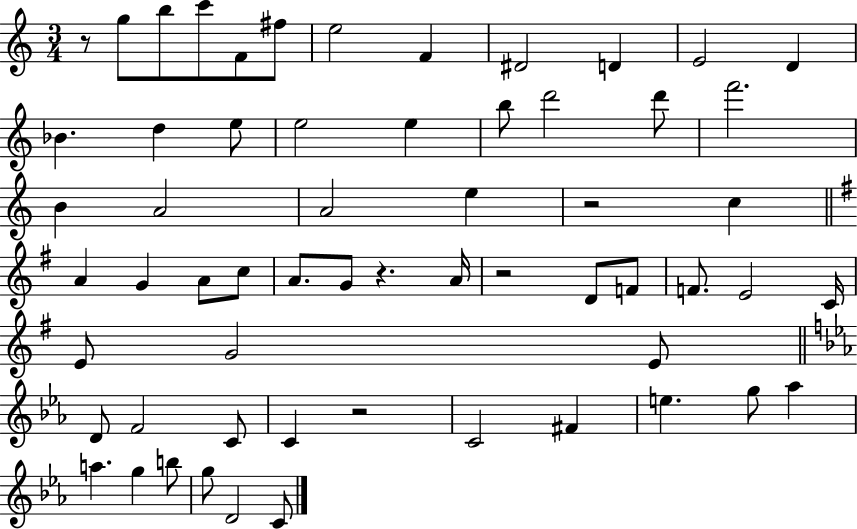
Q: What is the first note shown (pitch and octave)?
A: G5